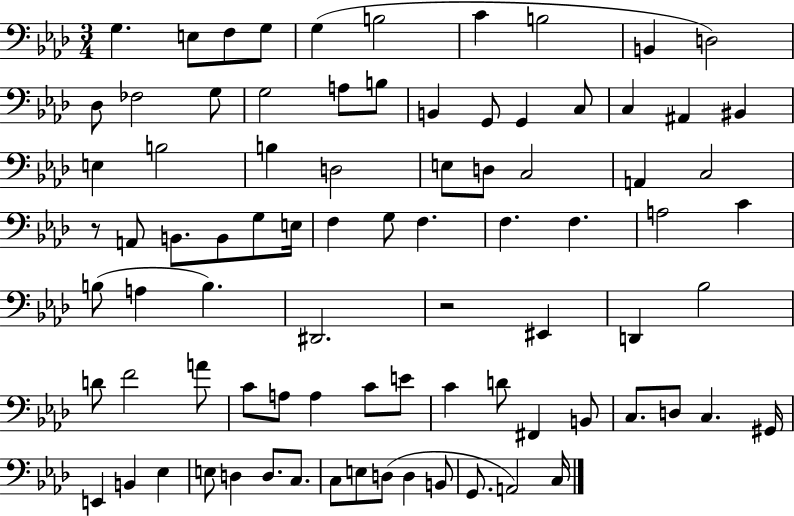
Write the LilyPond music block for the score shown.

{
  \clef bass
  \numericTimeSignature
  \time 3/4
  \key aes \major
  g4. e8 f8 g8 | g4( b2 | c'4 b2 | b,4 d2) | \break des8 fes2 g8 | g2 a8 b8 | b,4 g,8 g,4 c8 | c4 ais,4 bis,4 | \break e4 b2 | b4 d2 | e8 d8 c2 | a,4 c2 | \break r8 a,8 b,8. b,8 g8 e16 | f4 g8 f4. | f4. f4. | a2 c'4 | \break b8( a4 b4.) | dis,2. | r2 eis,4 | d,4 bes2 | \break d'8 f'2 a'8 | c'8 a8 a4 c'8 e'8 | c'4 d'8 fis,4 b,8 | c8. d8 c4. gis,16 | \break e,4 b,4 ees4 | e8 d4 d8. c8. | c8 e8 d8( d4 b,8 | g,8. a,2) c16 | \break \bar "|."
}